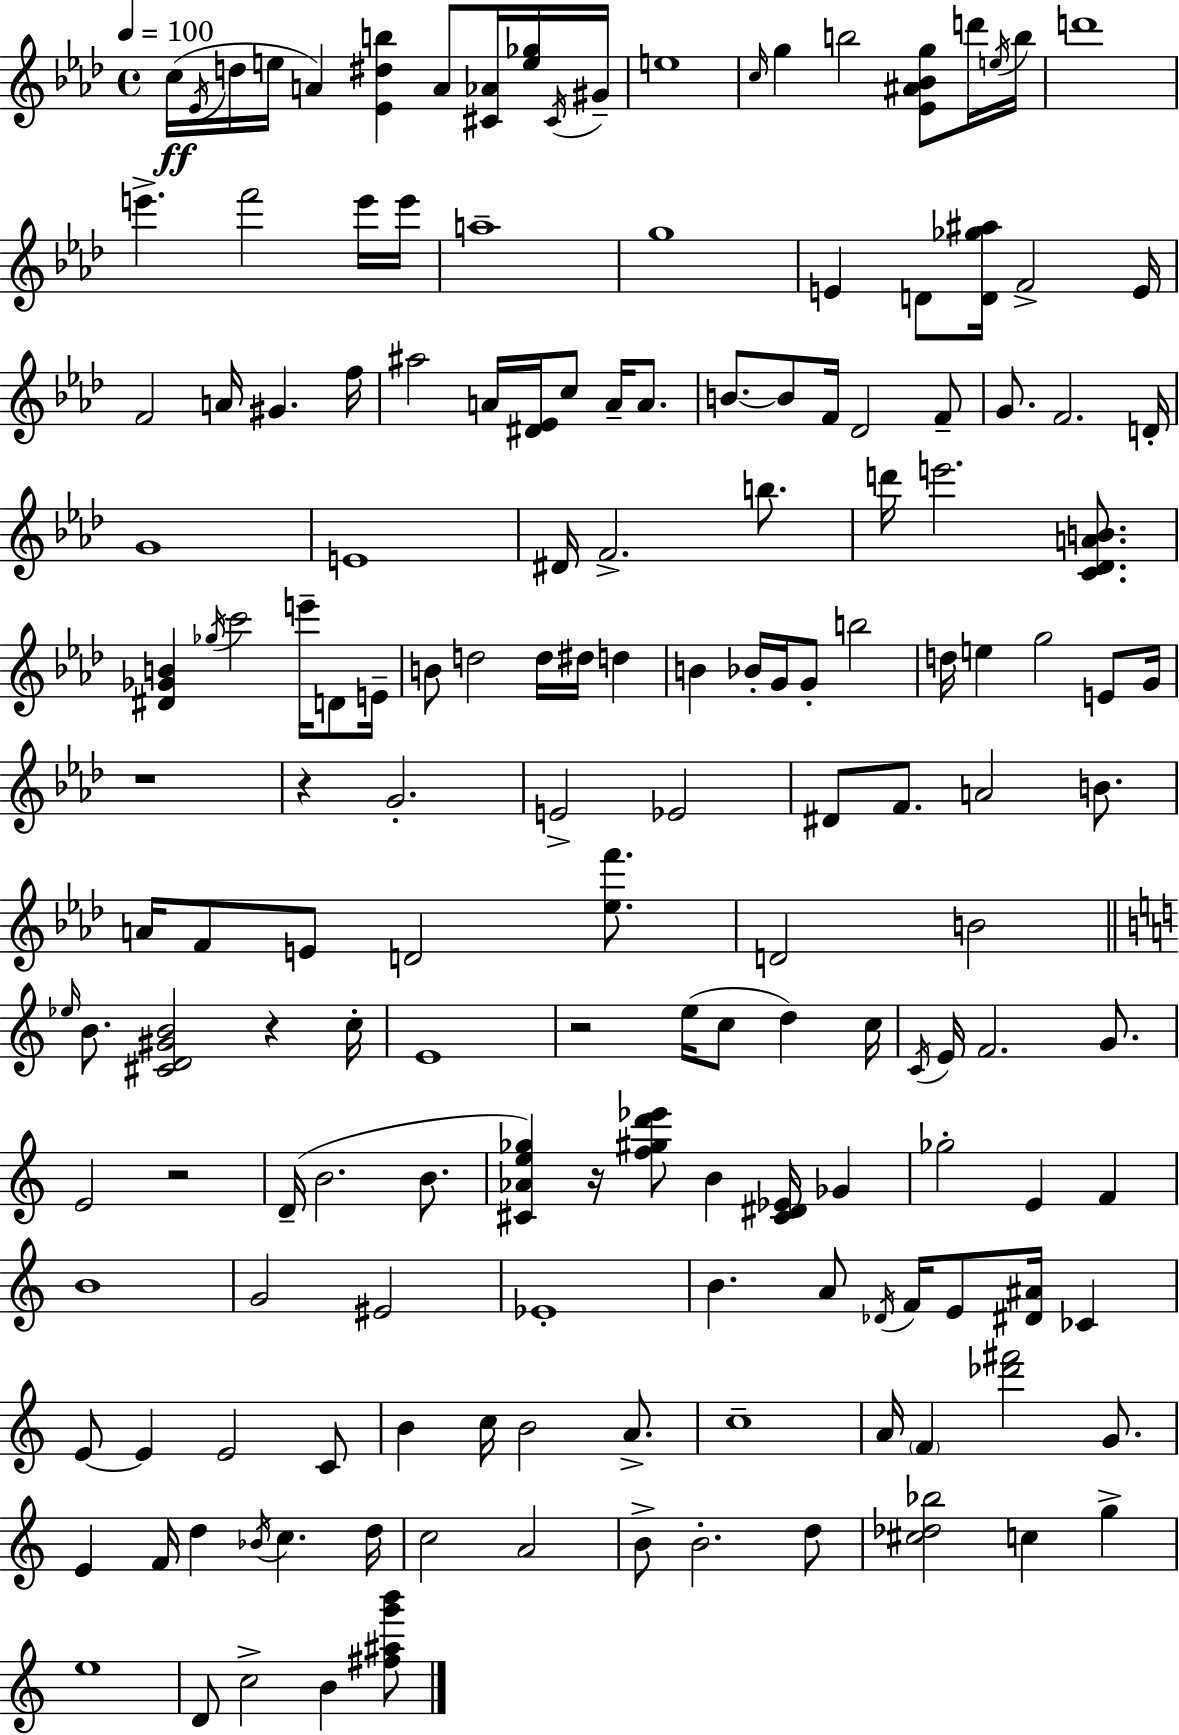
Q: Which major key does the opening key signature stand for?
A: Ab major